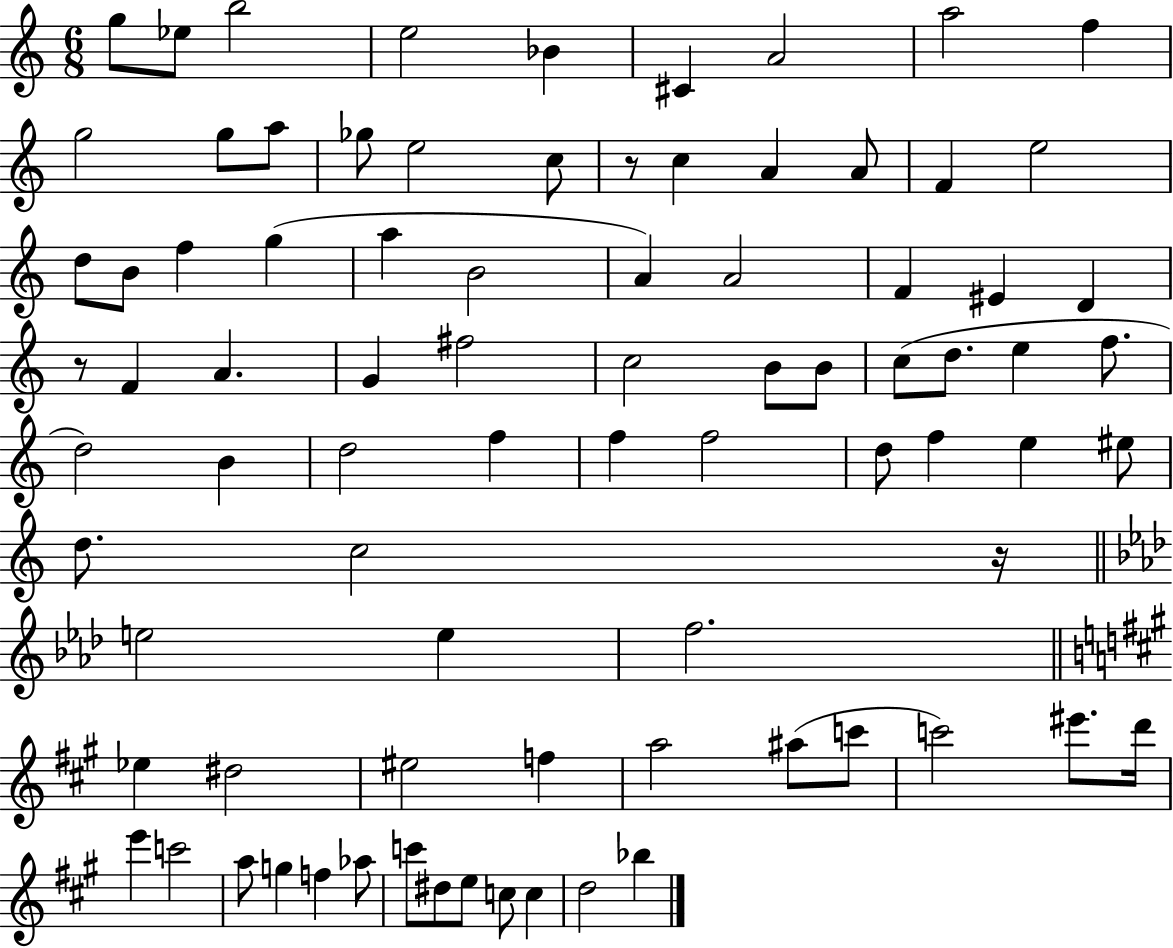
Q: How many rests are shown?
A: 3